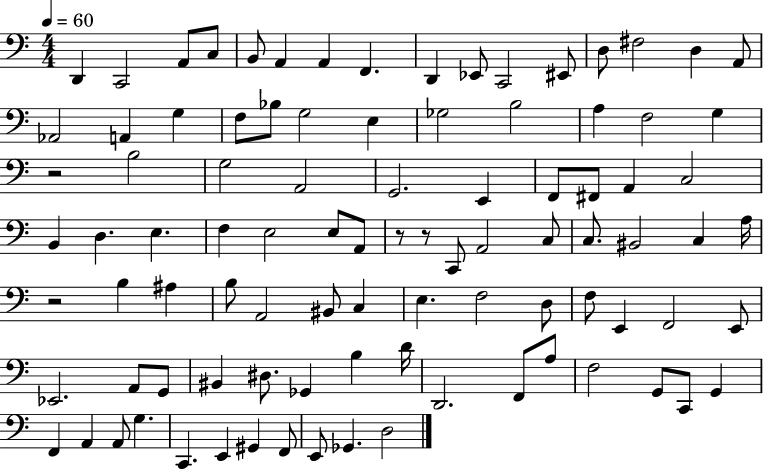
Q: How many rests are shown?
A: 4